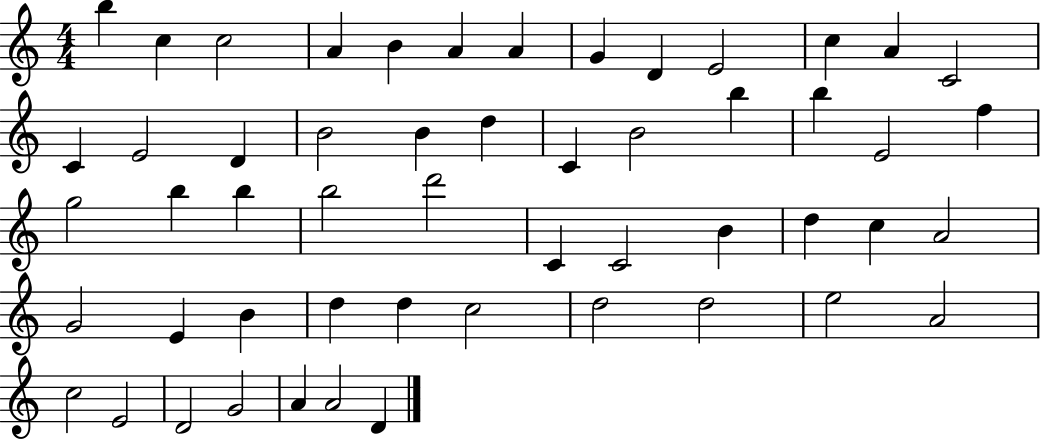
{
  \clef treble
  \numericTimeSignature
  \time 4/4
  \key c \major
  b''4 c''4 c''2 | a'4 b'4 a'4 a'4 | g'4 d'4 e'2 | c''4 a'4 c'2 | \break c'4 e'2 d'4 | b'2 b'4 d''4 | c'4 b'2 b''4 | b''4 e'2 f''4 | \break g''2 b''4 b''4 | b''2 d'''2 | c'4 c'2 b'4 | d''4 c''4 a'2 | \break g'2 e'4 b'4 | d''4 d''4 c''2 | d''2 d''2 | e''2 a'2 | \break c''2 e'2 | d'2 g'2 | a'4 a'2 d'4 | \bar "|."
}